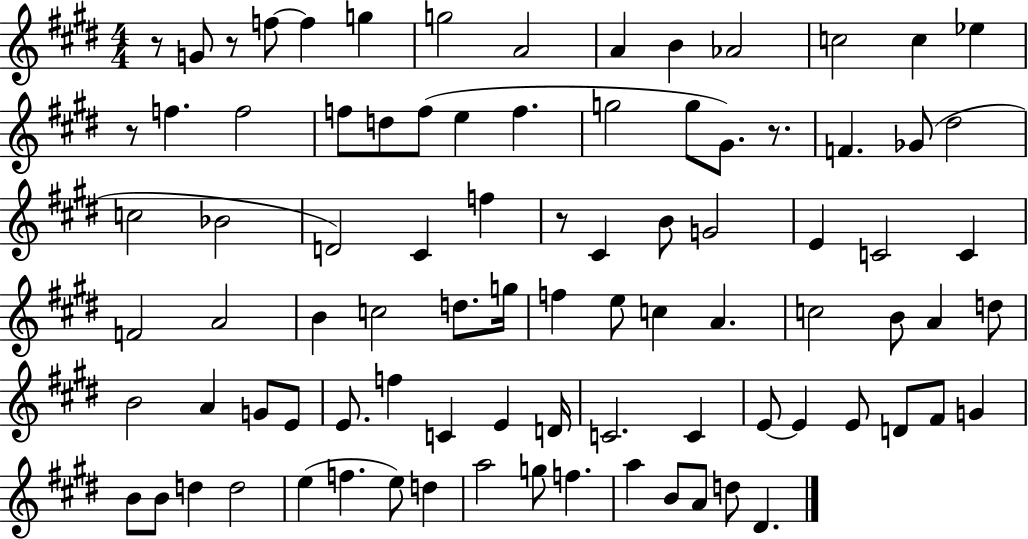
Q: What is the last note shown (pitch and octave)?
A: D#4